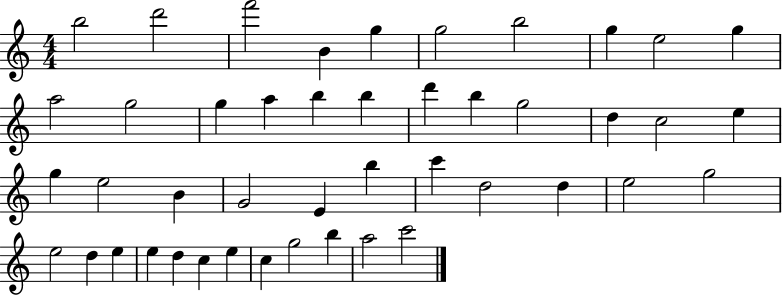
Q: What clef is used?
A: treble